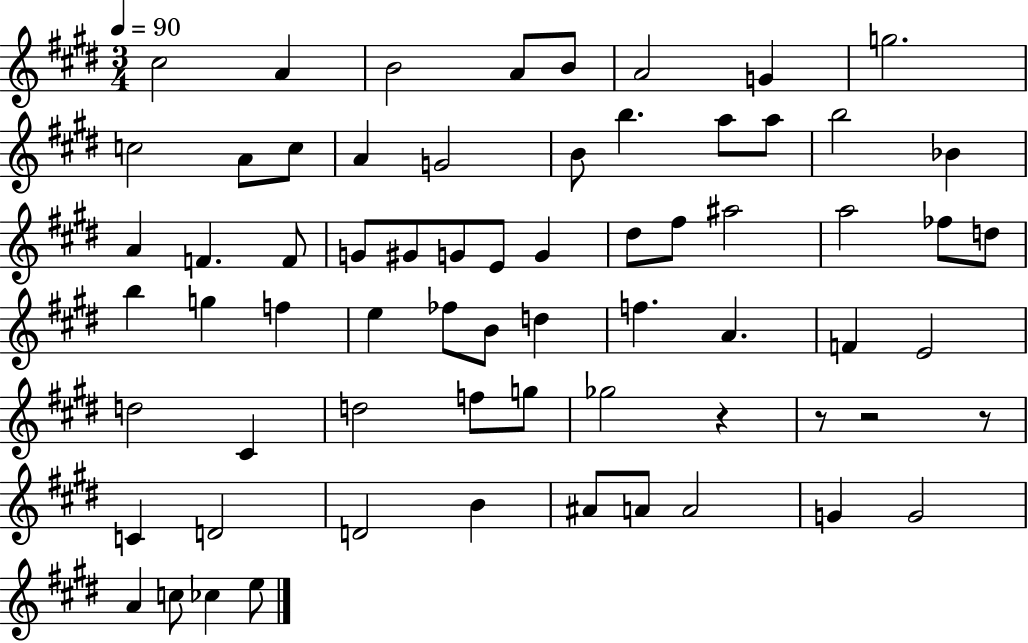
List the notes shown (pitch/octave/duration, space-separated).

C#5/h A4/q B4/h A4/e B4/e A4/h G4/q G5/h. C5/h A4/e C5/e A4/q G4/h B4/e B5/q. A5/e A5/e B5/h Bb4/q A4/q F4/q. F4/e G4/e G#4/e G4/e E4/e G4/q D#5/e F#5/e A#5/h A5/h Fb5/e D5/e B5/q G5/q F5/q E5/q Fb5/e B4/e D5/q F5/q. A4/q. F4/q E4/h D5/h C#4/q D5/h F5/e G5/e Gb5/h R/q R/e R/h R/e C4/q D4/h D4/h B4/q A#4/e A4/e A4/h G4/q G4/h A4/q C5/e Cb5/q E5/e